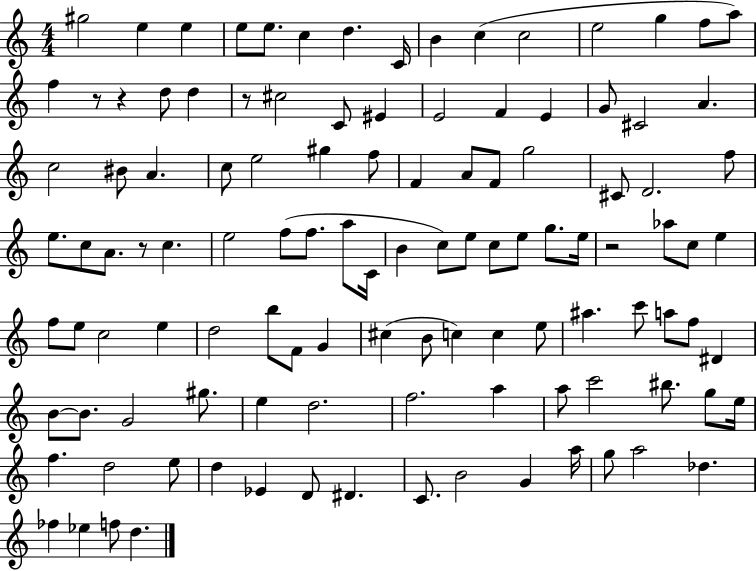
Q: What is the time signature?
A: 4/4